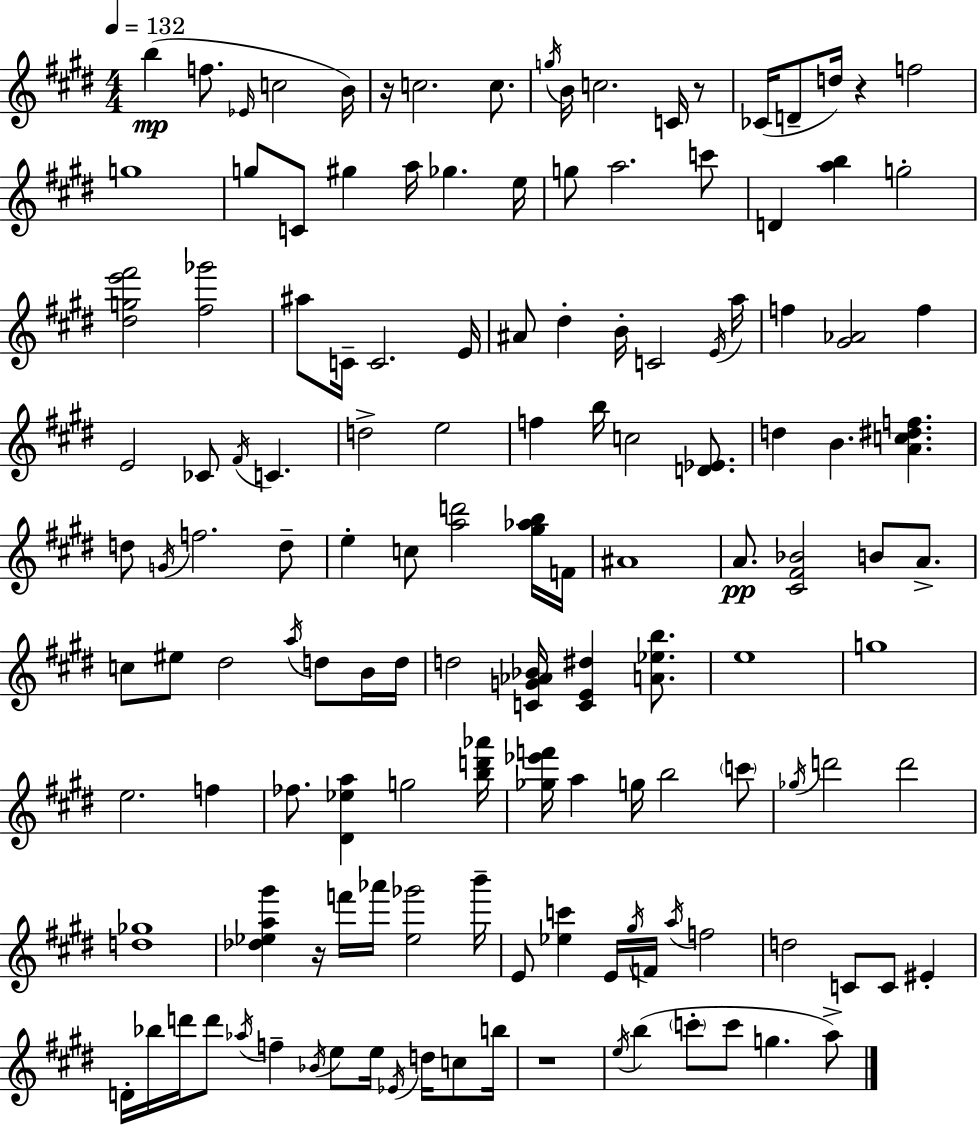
{
  \clef treble
  \numericTimeSignature
  \time 4/4
  \key e \major
  \tempo 4 = 132
  b''4(\mp f''8. \grace { ees'16 } c''2 b'16) | r16 c''2. c''8. | \acciaccatura { g''16 } b'16 c''2. c'16 r8 | ces'16( d'8-- d''16) r4 f''2 | \break g''1 | g''8 c'8 gis''4 a''16 ges''4. e''16 | g''8 a''2. c'''8 | d'4 <a'' b''>4 g''2-. | \break <dis'' g'' e''' fis'''>2 <fis'' ges'''>2 | ais''8 c'16-- c'2. e'16 | ais'8 dis''4-. b'16-. c'2 \acciaccatura { e'16 } a''16 | f''4 <gis' aes'>2 f''4 | \break e'2 ces'8 \acciaccatura { fis'16 } c'4. | d''2-> e''2 | f''4 b''16 c''2 <d' ees'>8. | d''4 b'4. <a' c'' dis'' f''>4. | \break d''8 \acciaccatura { g'16 } f''2. d''8-- | e''4-. c''8 <a'' d'''>2 <gis'' aes'' b''>16 f'16 | ais'1 | a'8.\pp <cis' fis' bes'>2 b'8 a'8.-> | \break c''8 eis''8 dis''2 \acciaccatura { a''16 } d''8 b'16 d''16 | d''2 <c' g' aes' bes'>16 <c' e' dis''>4 <a' ees'' b''>8. | e''1 | g''1 | \break e''2. f''4 | fes''8. <dis' ees'' a''>4 g''2 <b'' d''' aes'''>16 | <ges'' ees''' f'''>16 a''4 g''16 b''2 \parenthesize c'''8 | \acciaccatura { ges''16 } d'''2 d'''2 | \break <d'' ges''>1 | <des'' ees'' a'' gis'''>4 r16 f'''16 aes'''16 <ees'' ges'''>2 b'''16-- | e'8 <ees'' c'''>4 e'16 \acciaccatura { gis''16 } f'16 \acciaccatura { a''16 } f''2 | d''2 c'8 c'8 eis'4-. | \break d'16-. bes''16 d'''16 d'''8 \acciaccatura { aes''16 } f''4-- \acciaccatura { bes'16 } e''8 e''16 \acciaccatura { ees'16 } d''16 c''8 b''16 | r1 | \acciaccatura { e''16 } b''4( \parenthesize c'''8-. c'''8 g''4. a''8->) | \bar "|."
}